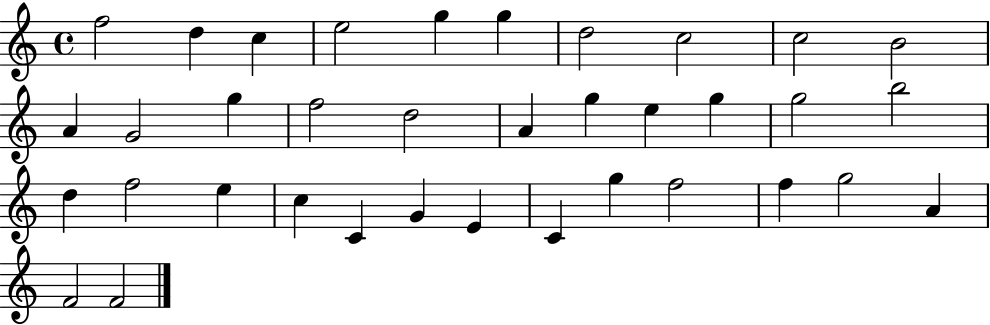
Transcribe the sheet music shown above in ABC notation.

X:1
T:
M:C
L:1/8
K:C
f4 d2 c2 | e4 g2 g2 | d4 c4 | c4 B4 |
A2 G4 g2 | f4 d4 | A2 g2 e2 g2 | g4 b4 |
d2 f4 e2 | c2 C2 G2 E2 | C2 g2 f4 | f2 g4 A2 |
F4 F4 |]